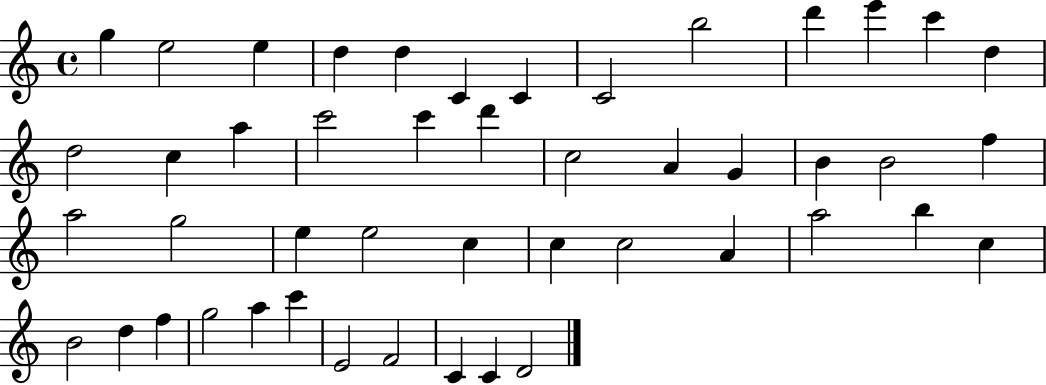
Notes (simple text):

G5/q E5/h E5/q D5/q D5/q C4/q C4/q C4/h B5/h D6/q E6/q C6/q D5/q D5/h C5/q A5/q C6/h C6/q D6/q C5/h A4/q G4/q B4/q B4/h F5/q A5/h G5/h E5/q E5/h C5/q C5/q C5/h A4/q A5/h B5/q C5/q B4/h D5/q F5/q G5/h A5/q C6/q E4/h F4/h C4/q C4/q D4/h